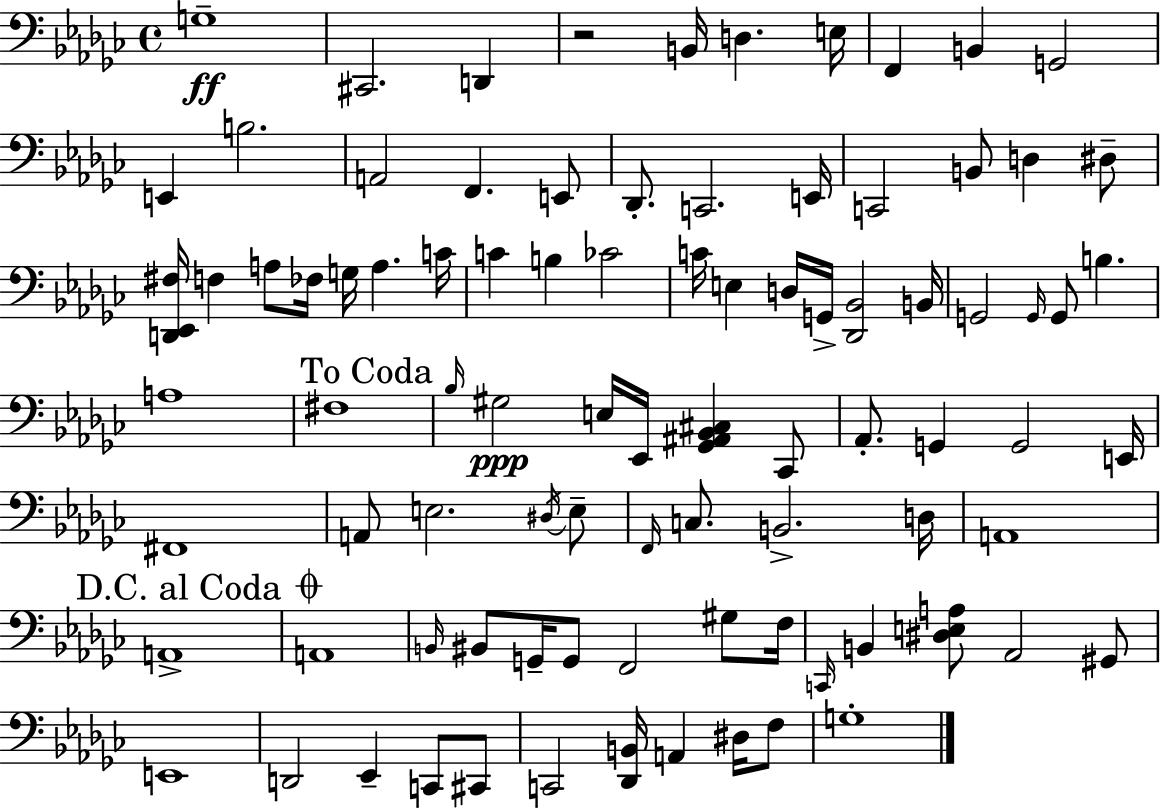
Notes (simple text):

G3/w C#2/h. D2/q R/h B2/s D3/q. E3/s F2/q B2/q G2/h E2/q B3/h. A2/h F2/q. E2/e Db2/e. C2/h. E2/s C2/h B2/e D3/q D#3/e [D2,Eb2,F#3]/s F3/q A3/e Fb3/s G3/s A3/q. C4/s C4/q B3/q Cb4/h C4/s E3/q D3/s G2/s [Db2,Bb2]/h B2/s G2/h {G2/s} G2/e B3/q. A3/w F#3/w {Bb3/s} G#3/h E3/s Eb2/s [Gb2,A#2,Bb2,C#3]/q Cb2/e Ab2/e. G2/q G2/h E2/s F#2/w A2/e E3/h. {D#3/s} E3/e {F2/s} C3/e. B2/h. D3/s A2/w A2/w A2/w {B2/s} B#2/e G2/s G2/e F2/h G#3/e F3/s {C2/s} B2/q [D#3,E3,A3]/e Ab2/h G#2/e E2/w D2/h Eb2/q C2/e C#2/e C2/h [Db2,B2]/s A2/q D#3/s F3/e G3/w